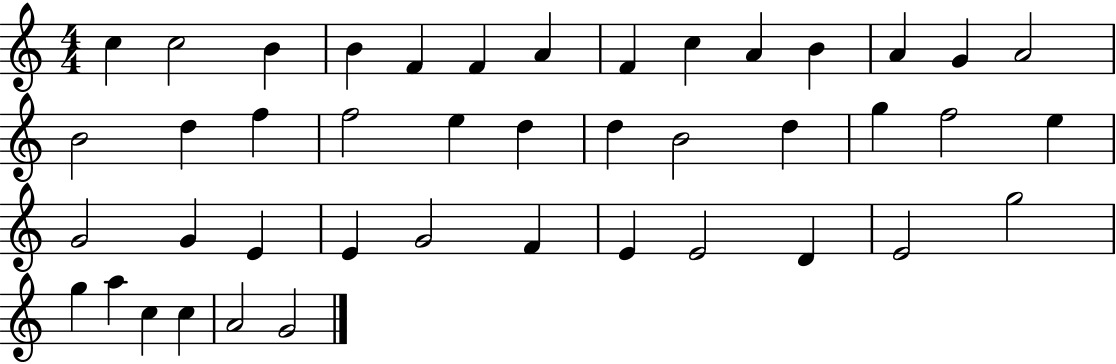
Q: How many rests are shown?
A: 0